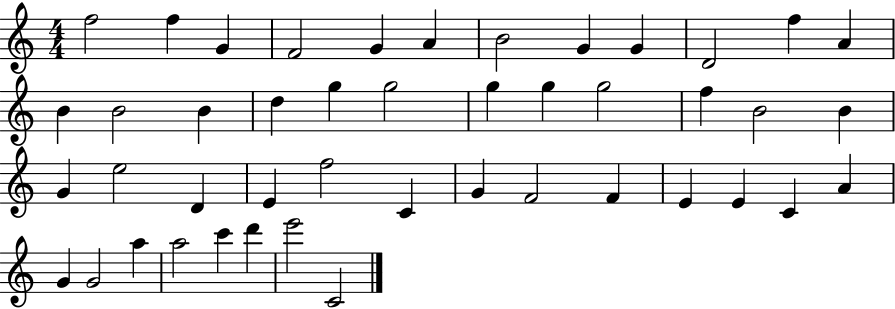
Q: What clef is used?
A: treble